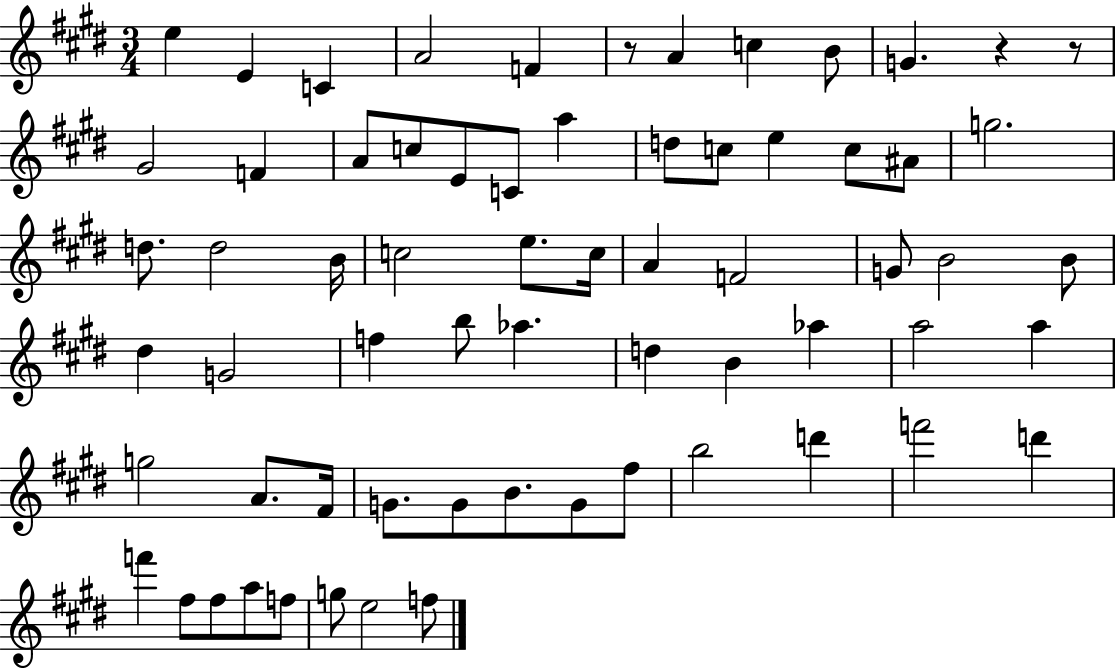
{
  \clef treble
  \numericTimeSignature
  \time 3/4
  \key e \major
  e''4 e'4 c'4 | a'2 f'4 | r8 a'4 c''4 b'8 | g'4. r4 r8 | \break gis'2 f'4 | a'8 c''8 e'8 c'8 a''4 | d''8 c''8 e''4 c''8 ais'8 | g''2. | \break d''8. d''2 b'16 | c''2 e''8. c''16 | a'4 f'2 | g'8 b'2 b'8 | \break dis''4 g'2 | f''4 b''8 aes''4. | d''4 b'4 aes''4 | a''2 a''4 | \break g''2 a'8. fis'16 | g'8. g'8 b'8. g'8 fis''8 | b''2 d'''4 | f'''2 d'''4 | \break f'''4 fis''8 fis''8 a''8 f''8 | g''8 e''2 f''8 | \bar "|."
}